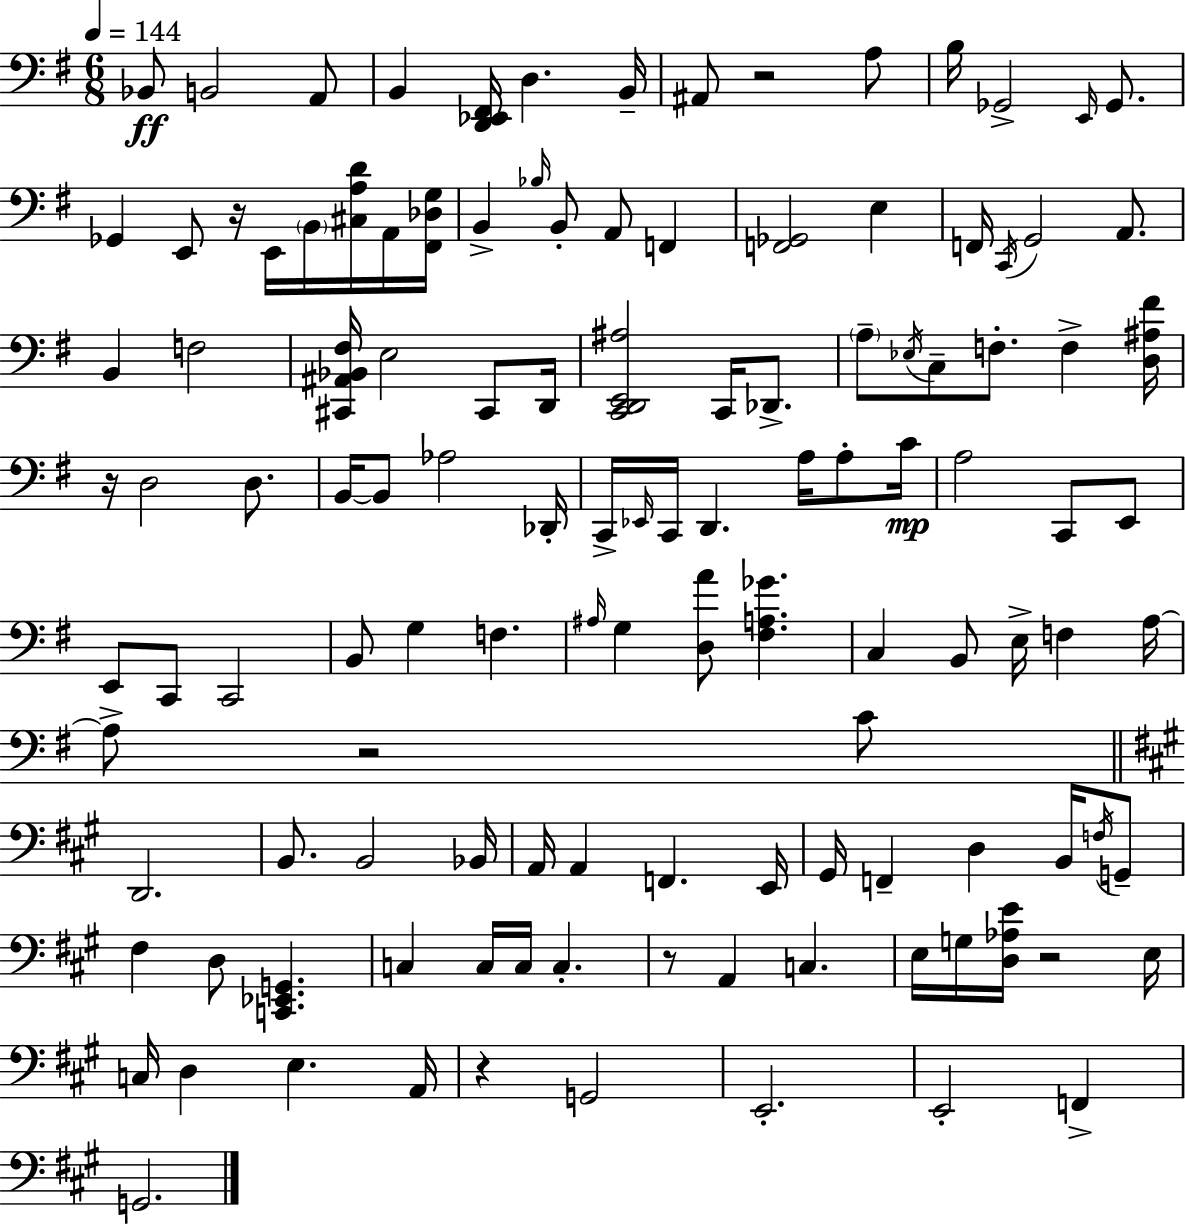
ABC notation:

X:1
T:
M:6/8
L:1/8
Q:1/4=144
K:Em clef=bass
!ff!_B,, =B,,4 A,, | B,,2 [D,,_E,,F,,]/2 D,3 !tenuto!B,,/2 | ^A,, z4 =A, | B,/2 !accent!_G,,4 {E,,/2} _G,,3/2 |
_G,,2 E,, z/2 E,,/2 B,,/2 [^C,A,D]/2 A,,/2 [F,,_D,=G,]/2 | !accent!B,,2 {_B,/2} .=B,, A,, =F,,2 | [=F,,_G,,]4 E,2 | =F,,/2 {/C,,/2} G,,4 A,,3/2 |
B,,2 =F,4 | [^C,,^A,,_B,,F,]/2 E,4 ^C,, D,,/2 | [C,,D,,E,,^A,]4 C,,/2 !accent!_D,,3/2 | !tenuto!A, {/_E,/2} !tenuto!C, .=F,3/2 !accent!=F,2 [D,^A,^F]/2 |
z/2 D,4 D,3/2 | B,,/2- B,, _A,4 ._D,,/2 | !accent!C,,/2 {_E,,/2} C,,/2 D,,3 A,/2 .A, !mp!C/2 | A,4 C,, E,, |
E,, C,, C,,4 | B,, G,2 =F,3 | {^A,/2} G,2 [D,=A] [F,=A,_G]3 | C,2 B,, !accent!E,/2 =F,2 A,/2- |
!accent!A, z4 C ||
K:A clef=bass
D,,6 | B,,3/2 B,,4 _B,,/2 | A,,/2 A,,2 =F,,3 E,,/2 | G,,/2 !tenuto!=F,,2 D,2 B,,/2 {/=F,/2} !tenuto!=G,, |
F,2 D, [=C,,_E,,=G,,]3 | =C,2 =C,/2 =C,/2 .=C,3 | z A,,2 =C,3 | E,/2 =G,/2 [D,_A,E]/2 z4 E,/2 |
=C,/2 D,2 E,3 A,,/2 | z2 =G,,4 | .E,,6 | .E,,4 !accent!=F,,2 |
=G,,6 |]